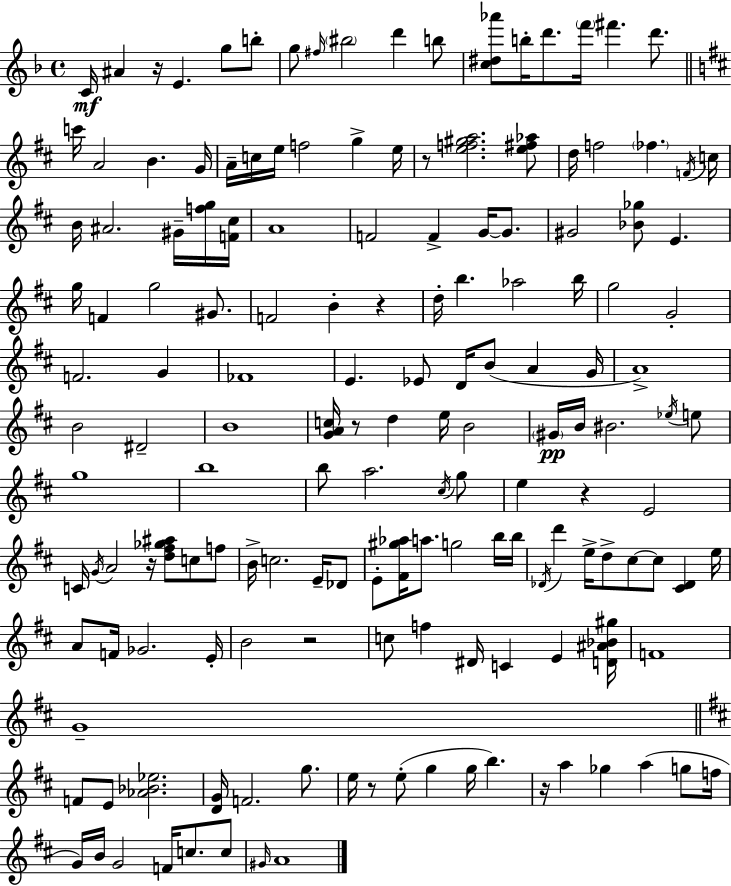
X:1
T:
M:C
L:1/8
K:F
!mf!C/2 ^A2 z/2 E3 g .=b | g {^f/2} ^b4 d'2 =b | [c^d_a'] .=b/2 =d'3/2 f'/2 ^f'3 =d'3/2 ||
K:Bm
=c'/2 A4 B3 G/2 | !tenuto!A/2 =c/2 e/2 =f4 !accent!g2 e/2 | z [e=f^ga]6 [e^f_a] | d/2 =f4 _f3 {/=F/2} =c/2 |
B/2 ^A6 !tenuto!^G/2 [=f=g]/2 [=Fc]/2 | A8 | =F4 !accent!=F2 G/2- G3/2 | ^G4 [_B_g] E3 |
g/2 =F2 g4 ^G3/2 | =F4 .B2 z2 | .d/2 b3 _a4 b/2 | g4 .G4 |
=F6 G2 | _F8 | E3 _E D/2 (B A2 G/2 | !accent!A8) |
B4 !tenuto!^D4 | B8 | [GA=c]/2 z d2 e/2 B4 | !pp!^G/2 B/2 ^B6 {/_e/2} =e |
g8 | b8 | b a6 {/c/2} g | e2 z2 E4 |
=C/2 {/G/2} A4 z/2 [df_g^a] =c =f | !accent!B/2 =c6 !tenuto!E/2 _D | .E [F^g_a]/2 =a3/2 =g4 b/2 b/2 | {/_D/2} =d'2 !accent!e/2 !accent!=d c- c [C_D]2 e/2 |
A =F/2 _G6 .E/2 | B4 z4 | =c =f2 ^D/2 =C2 E2 [=D^A_B^g]/2 | =F8 |
!tenuto!G8 ||
K:Bm
=F E [_A_B_e]6 | [DG]/2 =F6 g3/2 | e/2 z (.e g2 g/2 b3) | z/2 a2 _g2 (a2 =g =f/2 |
G/2) B/2 G4 =F/2 =c3/2 =c | {^G/2} A8 |]